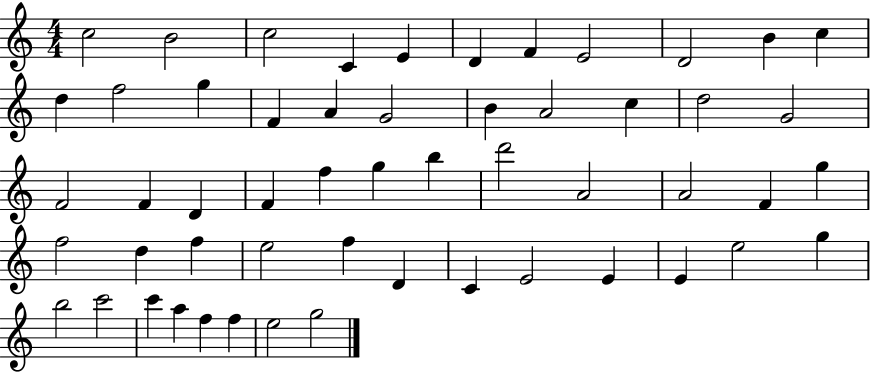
{
  \clef treble
  \numericTimeSignature
  \time 4/4
  \key c \major
  c''2 b'2 | c''2 c'4 e'4 | d'4 f'4 e'2 | d'2 b'4 c''4 | \break d''4 f''2 g''4 | f'4 a'4 g'2 | b'4 a'2 c''4 | d''2 g'2 | \break f'2 f'4 d'4 | f'4 f''4 g''4 b''4 | d'''2 a'2 | a'2 f'4 g''4 | \break f''2 d''4 f''4 | e''2 f''4 d'4 | c'4 e'2 e'4 | e'4 e''2 g''4 | \break b''2 c'''2 | c'''4 a''4 f''4 f''4 | e''2 g''2 | \bar "|."
}